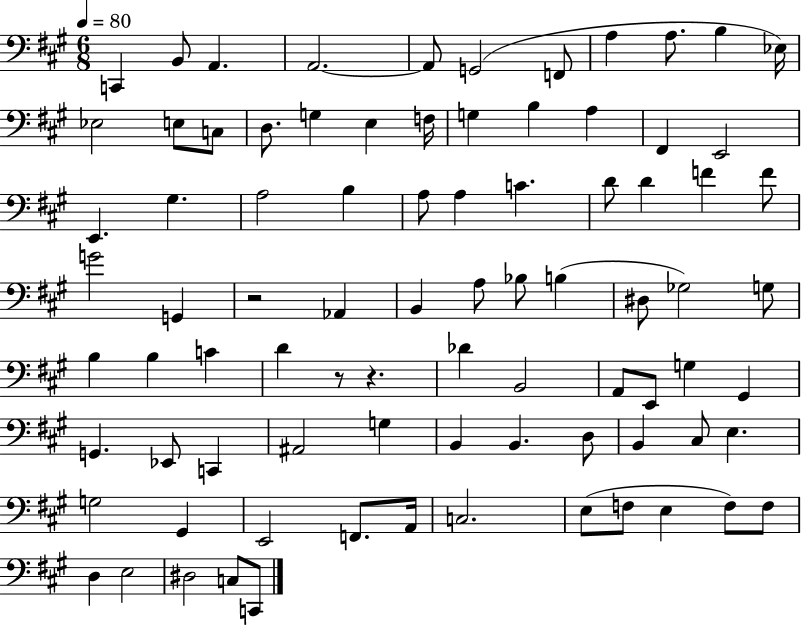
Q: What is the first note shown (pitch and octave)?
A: C2